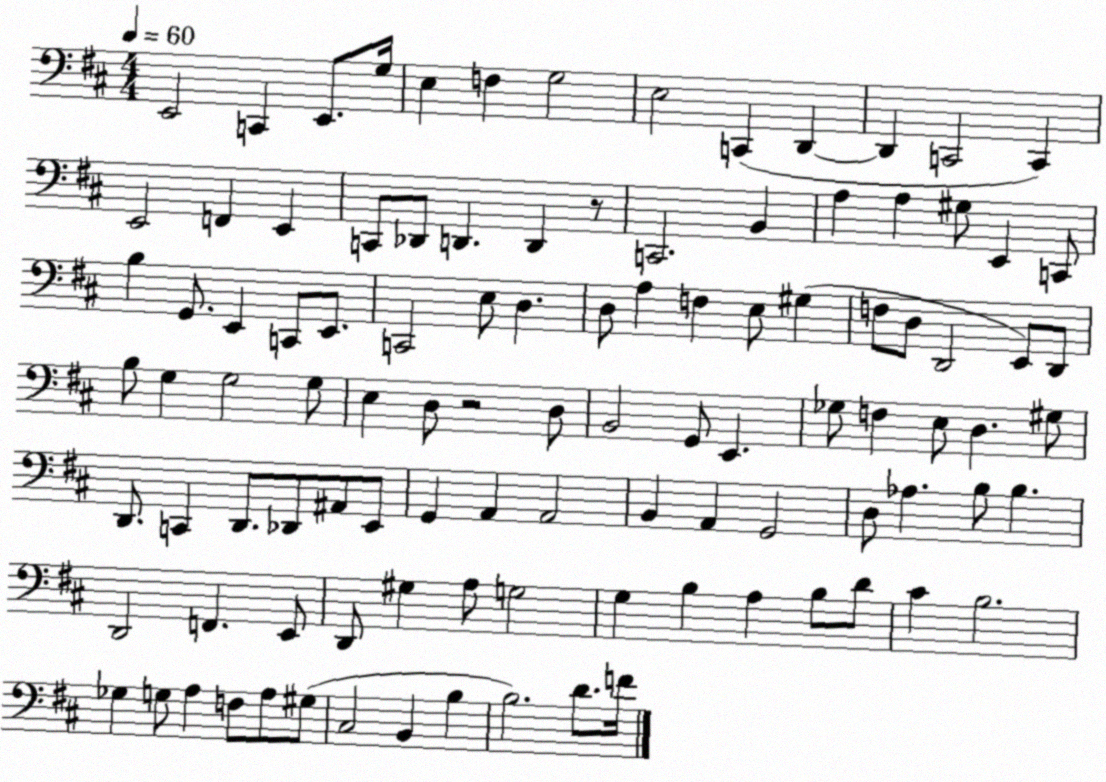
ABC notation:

X:1
T:
M:4/4
L:1/8
Q:1/4=60
K:D clef=bass
E,,4 =C,,2 E,,3/2 G,/2 | E,2 =F,2 G,4 | E,4 (=C,,2 D,,2- | D,,2 =C,,4 =C,,2) |
E,,4 =F,,2 E,,2 | =C,, _D,, =D,,3 =D,,2 z | =C,,6 B,,2 | A,2 A,2 ^G, E,,2 =C,, |
B,2 G,,3/2 E,,2 =C,, E,,3/2 | =C,,4 E, D,3 | D, A,2 =F,2 E, (^G,2 | =F, D, D,,4 E,,) D,, |
B, G,2 G,4 G, | E,2 D, z4 D, | B,,4 G,, E,,3 | _G, =F,2 E, D,3 ^G, |
D,,3/2 =C,,2 D,,3/2 _D,, ^A,, E,, | G,,2 A,,2 A,,4 | B,,2 A,,2 G,,4 | D, _A,3 B, B,3 |
D,,4 =F,,3 E,, | D,, ^G,2 A, =G,4 | G,2 B,2 A,2 B, D | C2 B,6 |
_G,2 =G, A,2 =F, A, (^G, | C,4 B,,2 B,2 | B,6) D3/2 =F/2 |]